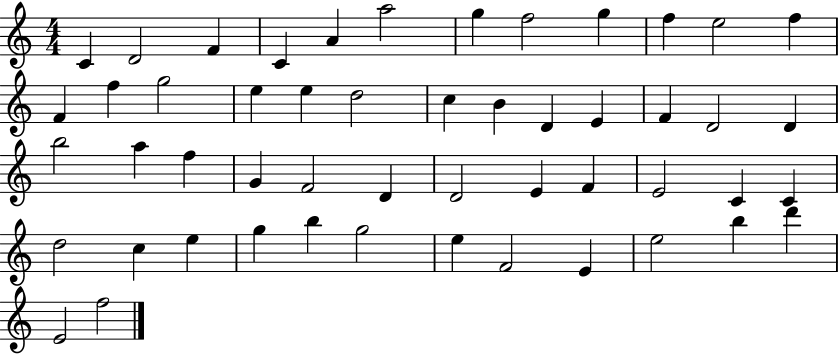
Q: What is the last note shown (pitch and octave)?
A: F5